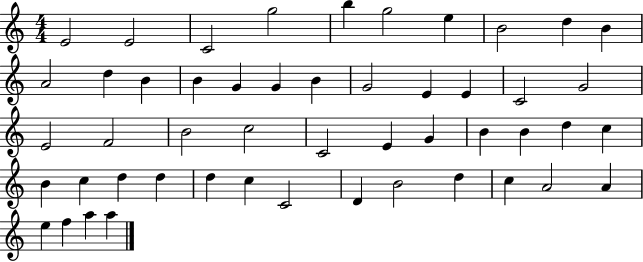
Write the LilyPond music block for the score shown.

{
  \clef treble
  \numericTimeSignature
  \time 4/4
  \key c \major
  e'2 e'2 | c'2 g''2 | b''4 g''2 e''4 | b'2 d''4 b'4 | \break a'2 d''4 b'4 | b'4 g'4 g'4 b'4 | g'2 e'4 e'4 | c'2 g'2 | \break e'2 f'2 | b'2 c''2 | c'2 e'4 g'4 | b'4 b'4 d''4 c''4 | \break b'4 c''4 d''4 d''4 | d''4 c''4 c'2 | d'4 b'2 d''4 | c''4 a'2 a'4 | \break e''4 f''4 a''4 a''4 | \bar "|."
}